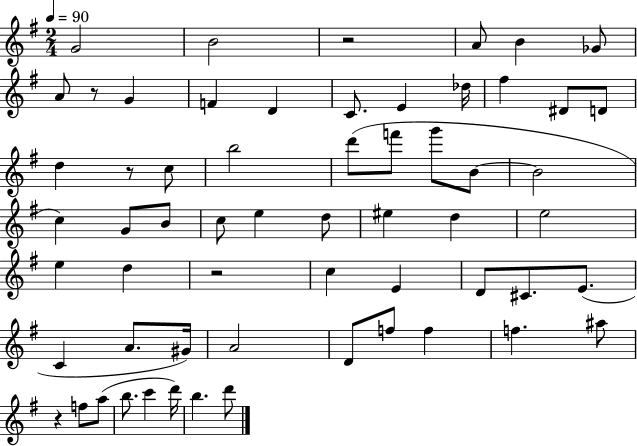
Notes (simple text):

G4/h B4/h R/h A4/e B4/q Gb4/e A4/e R/e G4/q F4/q D4/q C4/e. E4/q Db5/s F#5/q D#4/e D4/e D5/q R/e C5/e B5/h D6/e F6/e G6/e B4/e B4/h C5/q G4/e B4/e C5/e E5/q D5/e E#5/q D5/q E5/h E5/q D5/q R/h C5/q E4/q D4/e C#4/e. E4/e. C4/q A4/e. G#4/s A4/h D4/e F5/e F5/q F5/q. A#5/e R/q F5/e A5/e B5/e. C6/q D6/s B5/q. D6/e